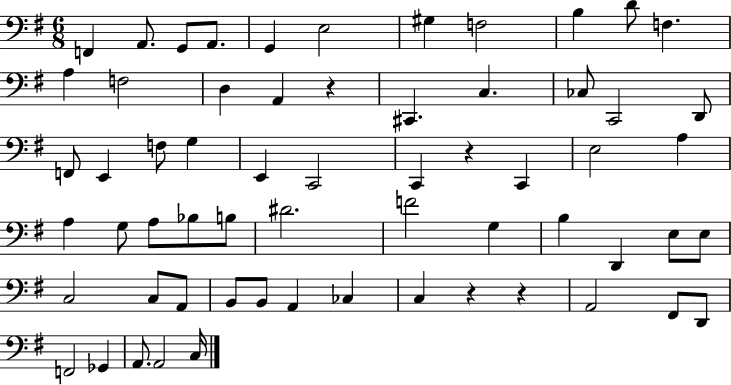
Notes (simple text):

F2/q A2/e. G2/e A2/e. G2/q E3/h G#3/q F3/h B3/q D4/e F3/q. A3/q F3/h D3/q A2/q R/q C#2/q. C3/q. Cb3/e C2/h D2/e F2/e E2/q F3/e G3/q E2/q C2/h C2/q R/q C2/q E3/h A3/q A3/q G3/e A3/e Bb3/e B3/e D#4/h. F4/h G3/q B3/q D2/q E3/e E3/e C3/h C3/e A2/e B2/e B2/e A2/q Cb3/q C3/q R/q R/q A2/h F#2/e D2/e F2/h Gb2/q A2/e. A2/h C3/s